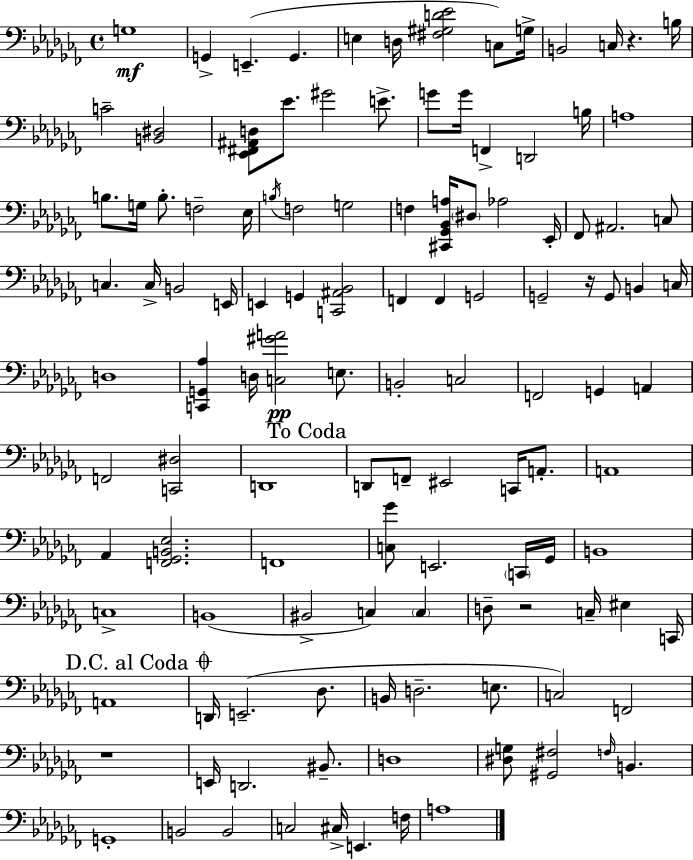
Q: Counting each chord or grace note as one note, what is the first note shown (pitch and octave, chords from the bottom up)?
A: G3